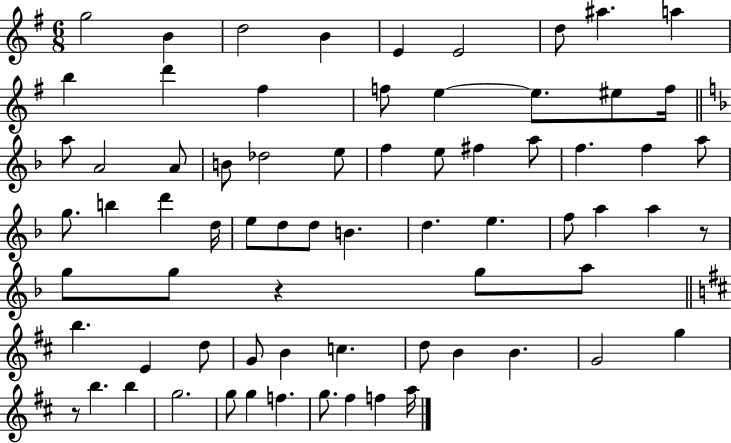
G5/h B4/q D5/h B4/q E4/q E4/h D5/e A#5/q. A5/q B5/q D6/q F#5/q F5/e E5/q E5/e. E#5/e F5/s A5/e A4/h A4/e B4/e Db5/h E5/e F5/q E5/e F#5/q A5/e F5/q. F5/q A5/e G5/e. B5/q D6/q D5/s E5/e D5/e D5/e B4/q. D5/q. E5/q. F5/e A5/q A5/q R/e G5/e G5/e R/q G5/e A5/e B5/q. E4/q D5/e G4/e B4/q C5/q. D5/e B4/q B4/q. G4/h G5/q R/e B5/q. B5/q G5/h. G5/e G5/q F5/q. G5/e. F#5/q F5/q A5/s